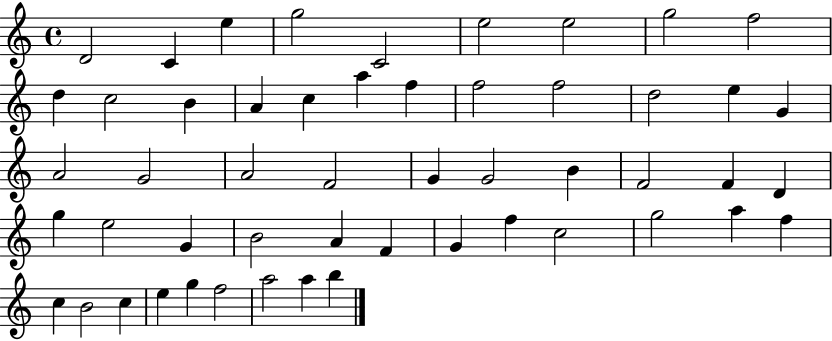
D4/h C4/q E5/q G5/h C4/h E5/h E5/h G5/h F5/h D5/q C5/h B4/q A4/q C5/q A5/q F5/q F5/h F5/h D5/h E5/q G4/q A4/h G4/h A4/h F4/h G4/q G4/h B4/q F4/h F4/q D4/q G5/q E5/h G4/q B4/h A4/q F4/q G4/q F5/q C5/h G5/h A5/q F5/q C5/q B4/h C5/q E5/q G5/q F5/h A5/h A5/q B5/q